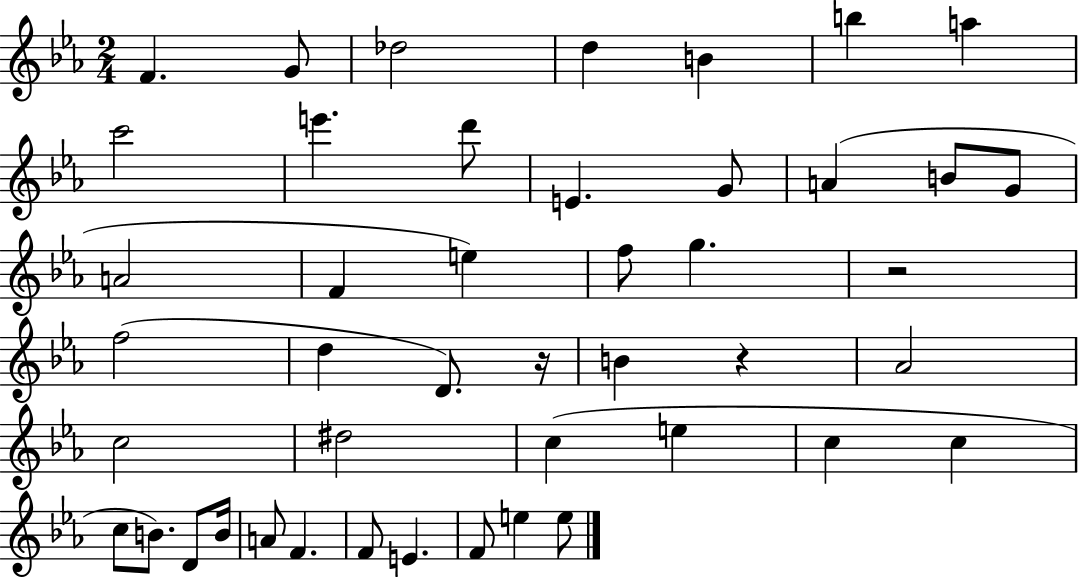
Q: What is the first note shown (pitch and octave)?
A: F4